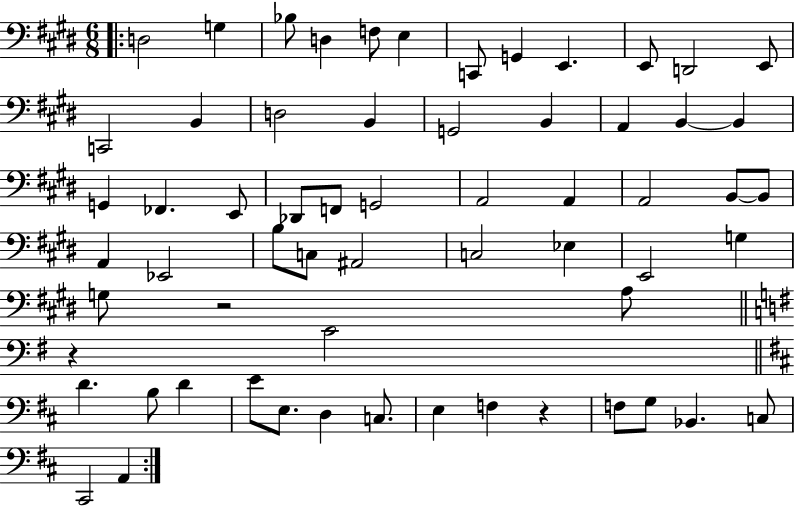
D3/h G3/q Bb3/e D3/q F3/e E3/q C2/e G2/q E2/q. E2/e D2/h E2/e C2/h B2/q D3/h B2/q G2/h B2/q A2/q B2/q B2/q G2/q Fb2/q. E2/e Db2/e F2/e G2/h A2/h A2/q A2/h B2/e B2/e A2/q Eb2/h B3/e C3/e A#2/h C3/h Eb3/q E2/h G3/q G3/e R/h A3/e R/q C4/h D4/q. B3/e D4/q E4/e E3/e. D3/q C3/e. E3/q F3/q R/q F3/e G3/e Bb2/q. C3/e C#2/h A2/q